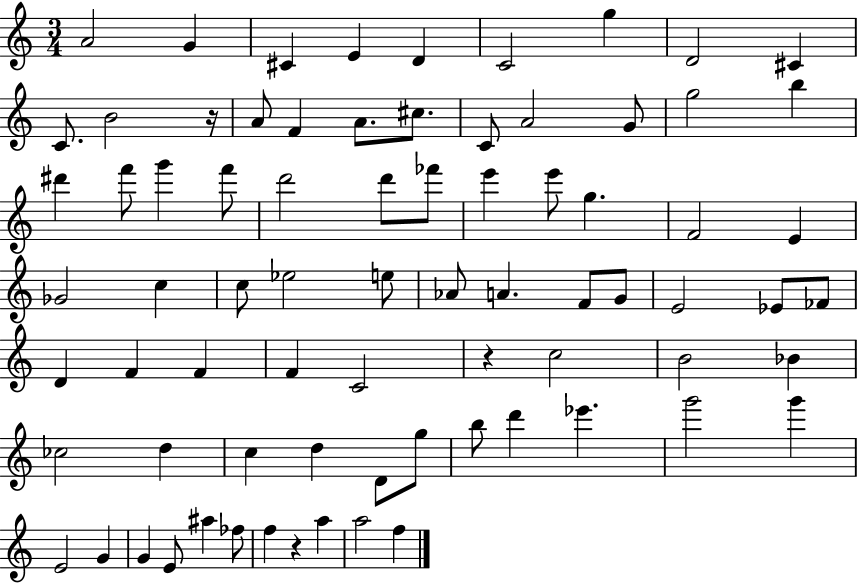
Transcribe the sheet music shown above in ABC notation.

X:1
T:
M:3/4
L:1/8
K:C
A4 G2 | ^C2 E2 D2 | C4 g2 | D4 ^C2 |
C3/2 B4 z/2 | A F2 A3/2 ^c3/2 | C A4 G | g4 b2 |
^d'2 f' g'2 f' | d'4 d' _f' | e'2 e' g3 | F4 E2 |
_G4 c2 | c _e4 =e | _A =A3 F G | E4 _E _F |
D2 F2 F2 | F2 C4 | z2 c4 | B4 _B2 |
_c4 d2 | c2 d2 D g | b d'2 _e'3 | g'4 g'2 |
E4 G2 | G2 E ^a2 _f | f2 z2 a2 | a4 f2 |]